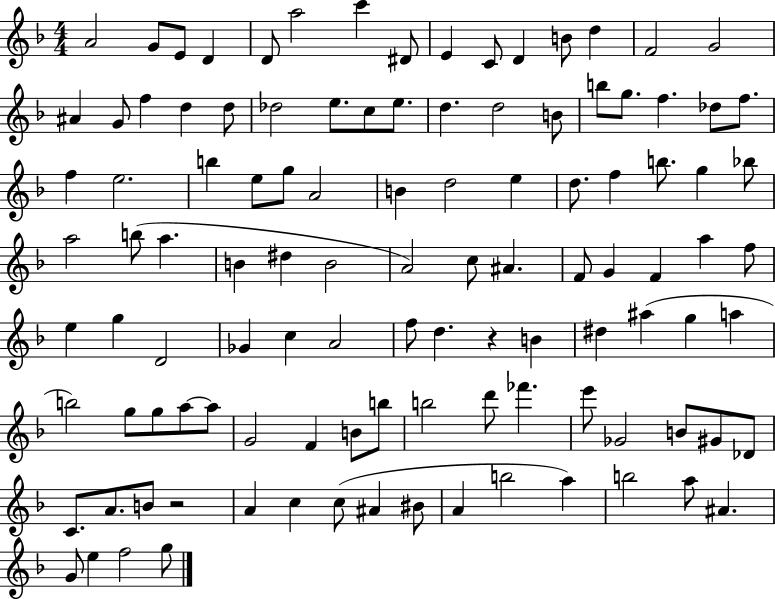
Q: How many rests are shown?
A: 2